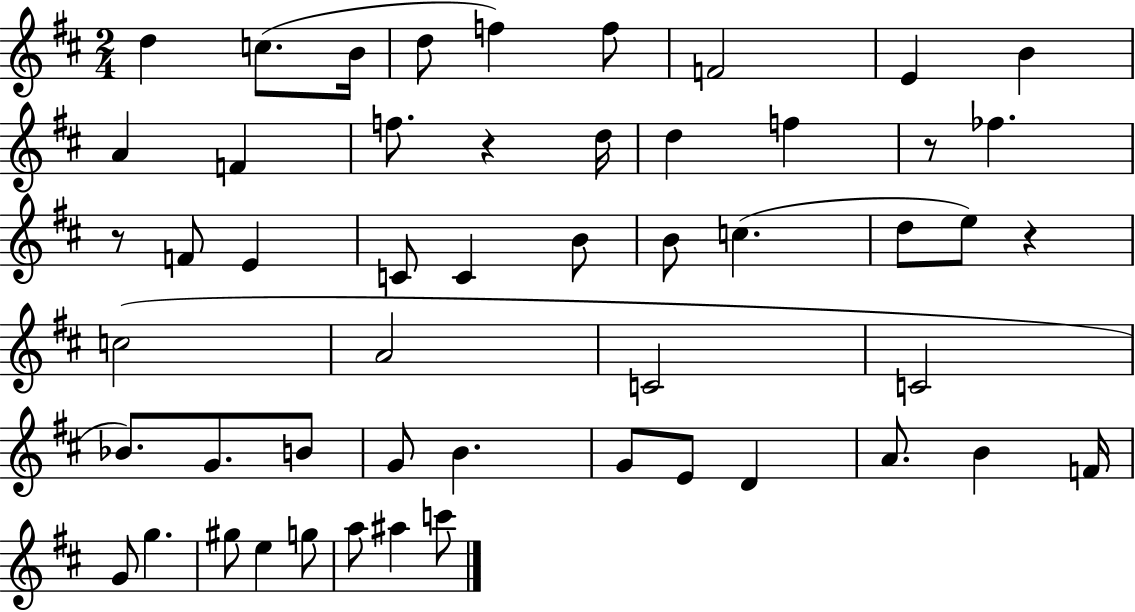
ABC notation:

X:1
T:
M:2/4
L:1/8
K:D
d2 (=c3/2 B/2 | d =f2) =f | =F4 | E2 B2 |
A2 =F2 | =f3/2 z2 d/2 | d2 =f2 | z _f3 |
z =F E2 | =C =C2 B | B (=c3 | d e) z2 |
(=c4 | A4 | =C4 | =C4 |
_B3/2) G3/2 =B | G B3 | G E D2 | A3/2 B2 =F/2 |
G g3 | ^g e2 =g | a ^a2 =c' |]